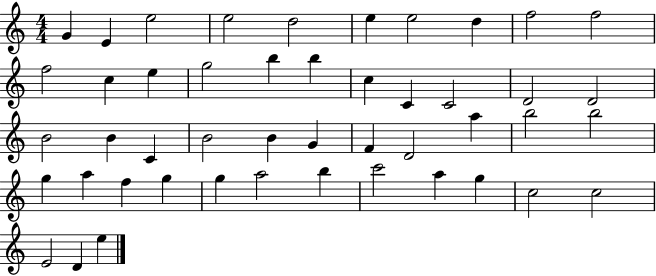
G4/q E4/q E5/h E5/h D5/h E5/q E5/h D5/q F5/h F5/h F5/h C5/q E5/q G5/h B5/q B5/q C5/q C4/q C4/h D4/h D4/h B4/h B4/q C4/q B4/h B4/q G4/q F4/q D4/h A5/q B5/h B5/h G5/q A5/q F5/q G5/q G5/q A5/h B5/q C6/h A5/q G5/q C5/h C5/h E4/h D4/q E5/q